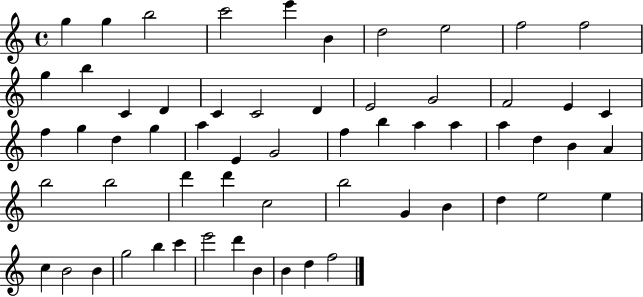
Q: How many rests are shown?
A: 0